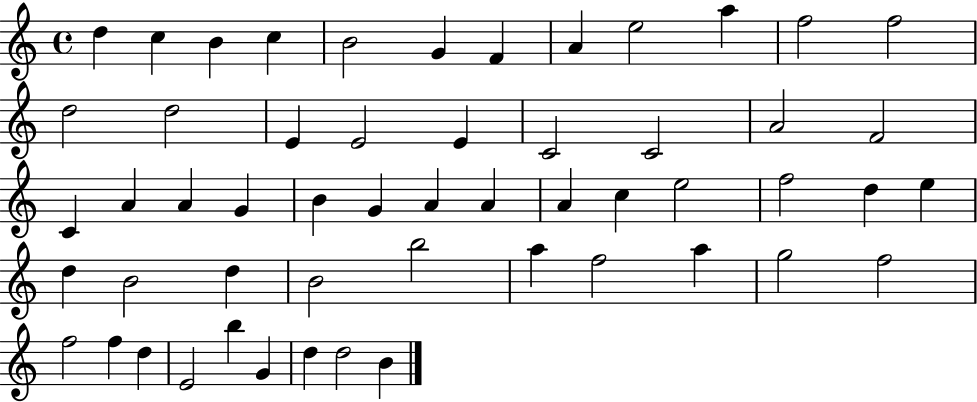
{
  \clef treble
  \time 4/4
  \defaultTimeSignature
  \key c \major
  d''4 c''4 b'4 c''4 | b'2 g'4 f'4 | a'4 e''2 a''4 | f''2 f''2 | \break d''2 d''2 | e'4 e'2 e'4 | c'2 c'2 | a'2 f'2 | \break c'4 a'4 a'4 g'4 | b'4 g'4 a'4 a'4 | a'4 c''4 e''2 | f''2 d''4 e''4 | \break d''4 b'2 d''4 | b'2 b''2 | a''4 f''2 a''4 | g''2 f''2 | \break f''2 f''4 d''4 | e'2 b''4 g'4 | d''4 d''2 b'4 | \bar "|."
}